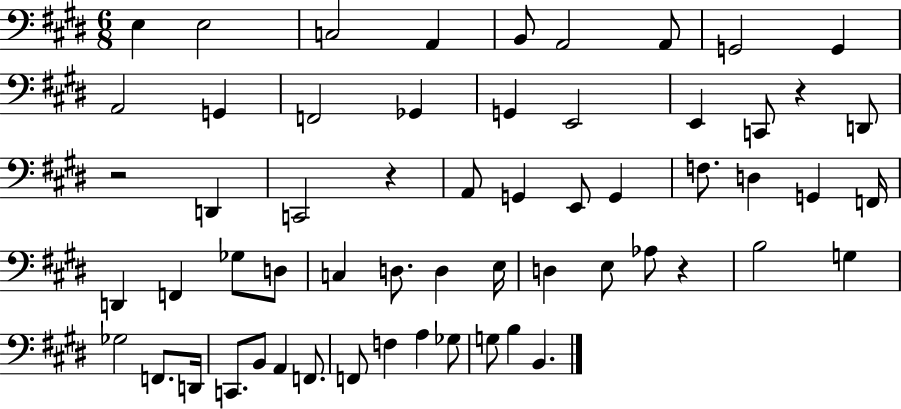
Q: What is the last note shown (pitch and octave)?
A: B2